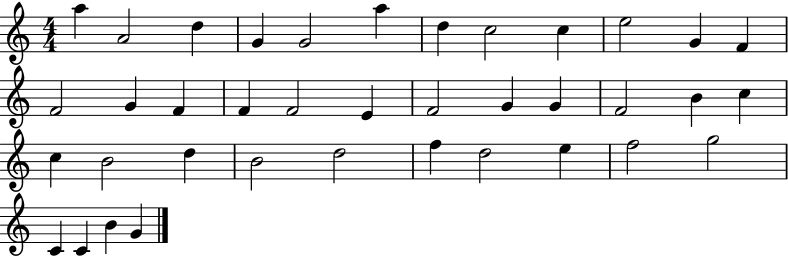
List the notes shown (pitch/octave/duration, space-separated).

A5/q A4/h D5/q G4/q G4/h A5/q D5/q C5/h C5/q E5/h G4/q F4/q F4/h G4/q F4/q F4/q F4/h E4/q F4/h G4/q G4/q F4/h B4/q C5/q C5/q B4/h D5/q B4/h D5/h F5/q D5/h E5/q F5/h G5/h C4/q C4/q B4/q G4/q